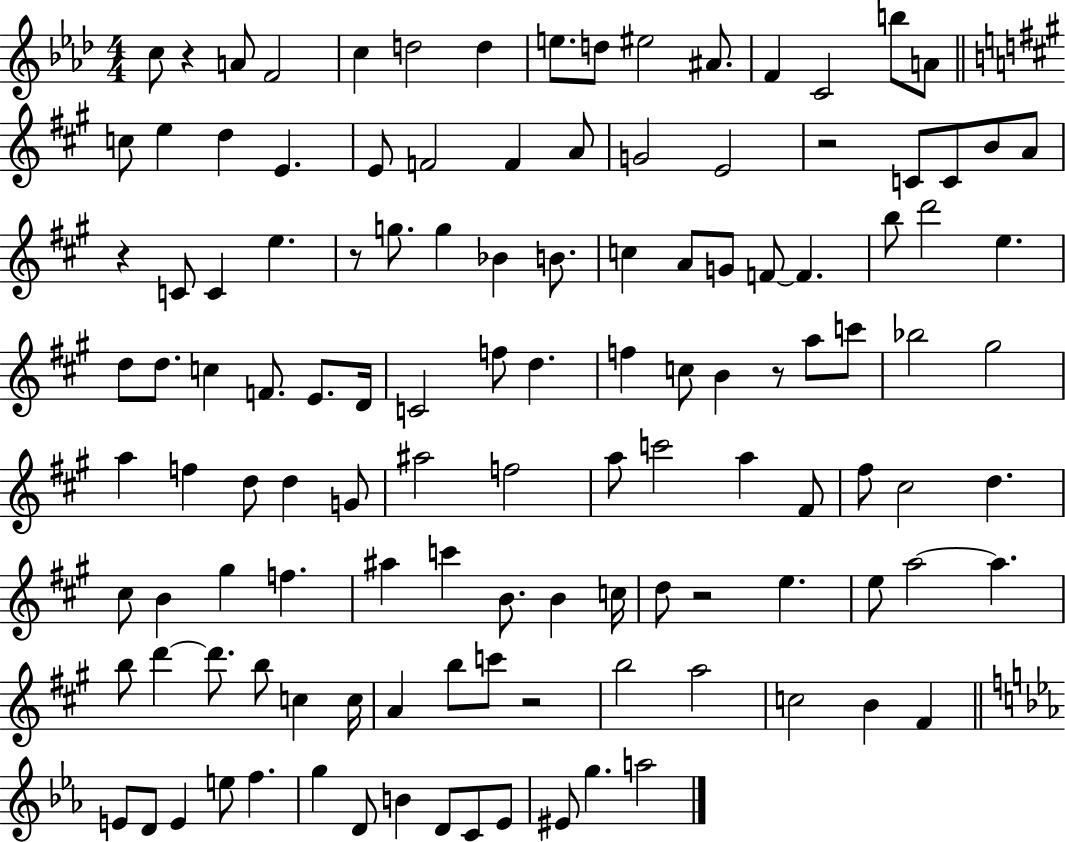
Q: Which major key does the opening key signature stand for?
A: Ab major